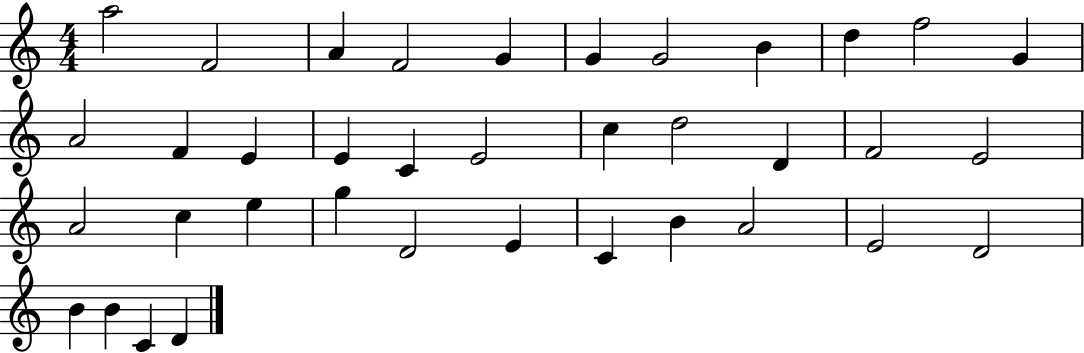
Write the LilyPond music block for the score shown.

{
  \clef treble
  \numericTimeSignature
  \time 4/4
  \key c \major
  a''2 f'2 | a'4 f'2 g'4 | g'4 g'2 b'4 | d''4 f''2 g'4 | \break a'2 f'4 e'4 | e'4 c'4 e'2 | c''4 d''2 d'4 | f'2 e'2 | \break a'2 c''4 e''4 | g''4 d'2 e'4 | c'4 b'4 a'2 | e'2 d'2 | \break b'4 b'4 c'4 d'4 | \bar "|."
}